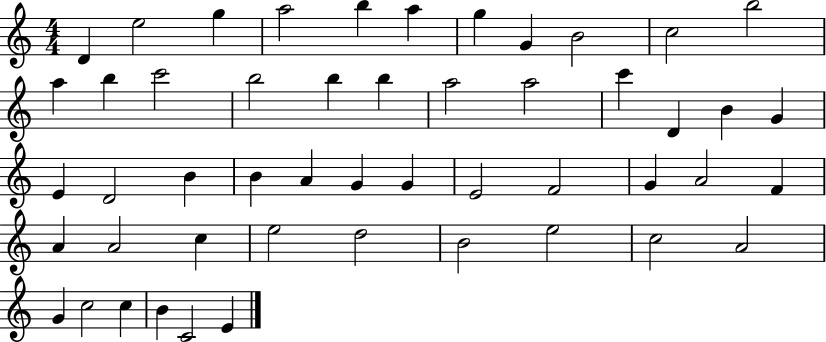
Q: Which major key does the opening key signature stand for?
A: C major